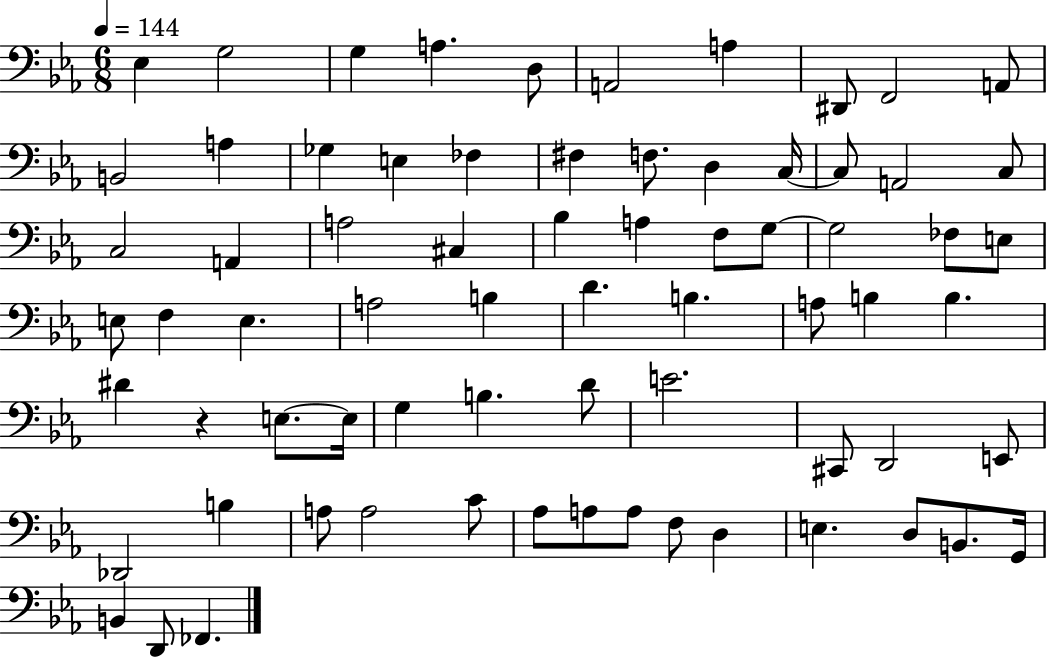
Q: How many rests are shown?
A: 1